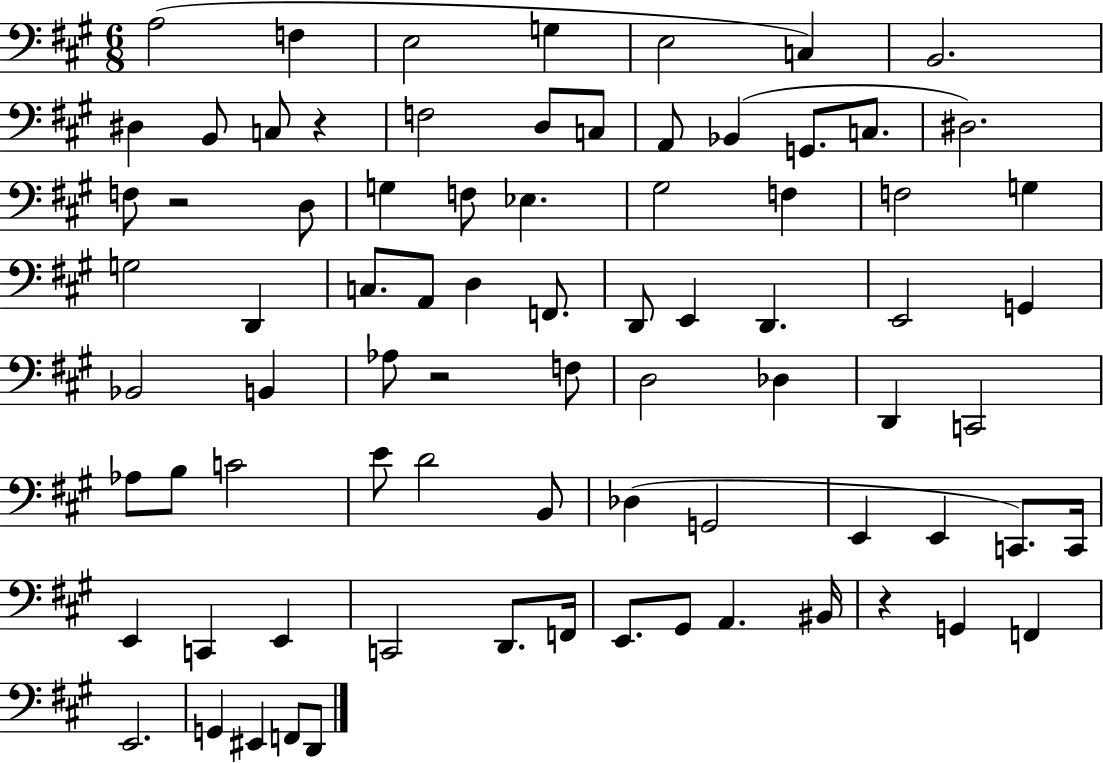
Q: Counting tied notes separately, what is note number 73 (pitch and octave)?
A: E#2